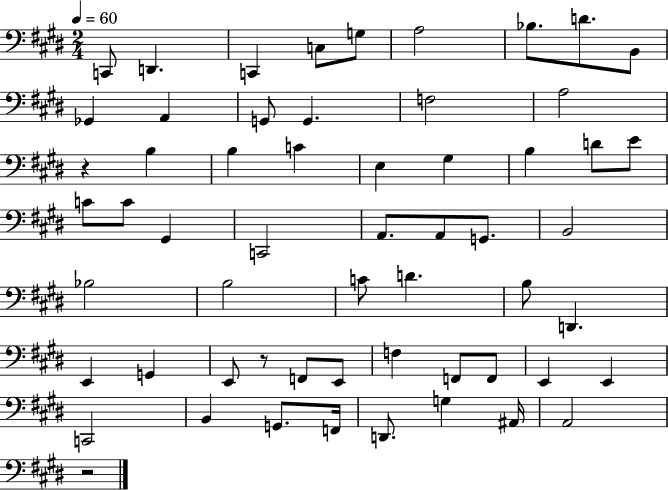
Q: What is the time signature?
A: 2/4